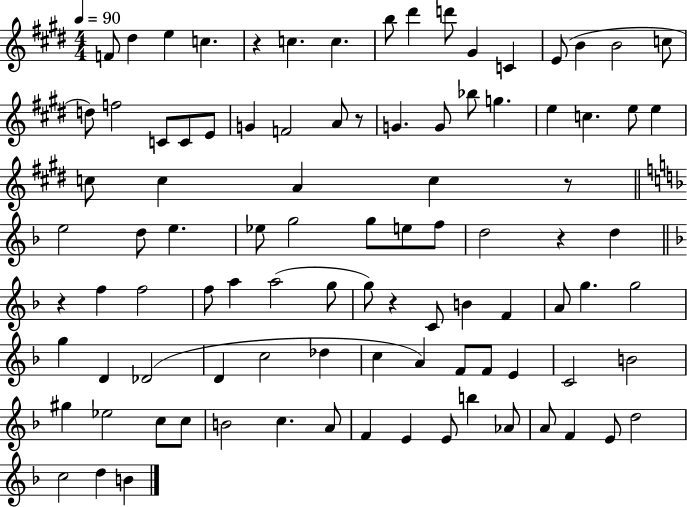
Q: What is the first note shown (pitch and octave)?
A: F4